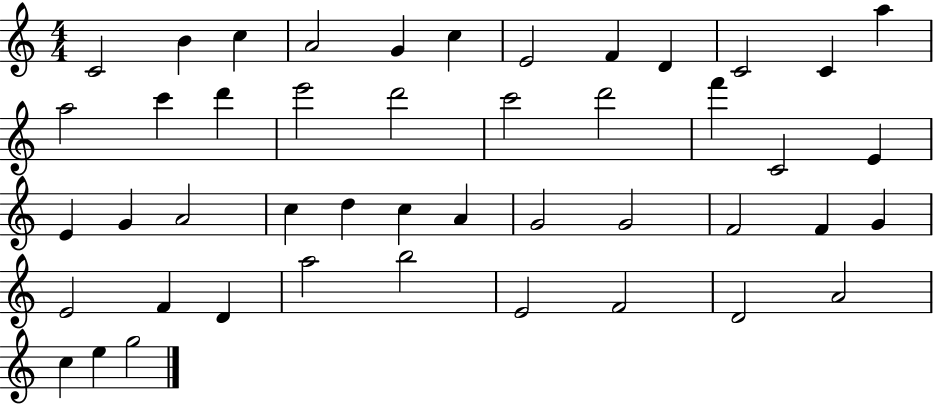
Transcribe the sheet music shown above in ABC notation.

X:1
T:
M:4/4
L:1/8
K:C
C4 B2 c2 | A4 G2 c2 | E4 F2 D2 | C4 C2 a2 |
a4 c'2 d'2 | e'4 d'4 | c'4 d'4 | f'2 C4 E2 |
E2 G2 A4 | c2 d2 c2 A2 | G4 G4 | F4 F2 G2 |
E4 F2 D2 | a4 b4 | E4 F4 | D4 A4 |
c2 e2 g4 |]